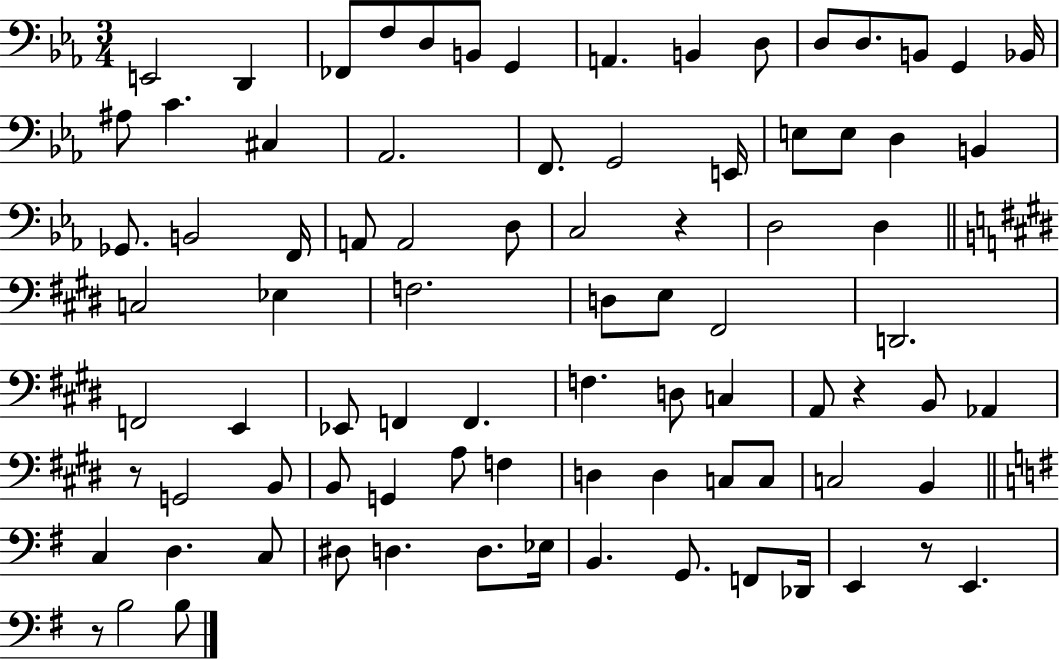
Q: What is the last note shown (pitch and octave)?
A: B3